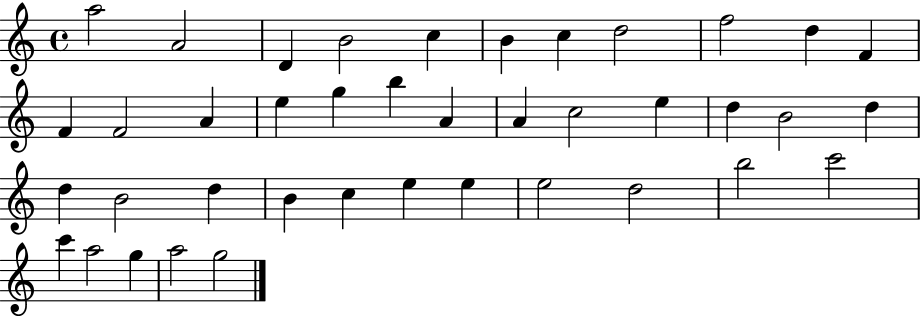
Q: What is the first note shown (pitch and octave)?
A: A5